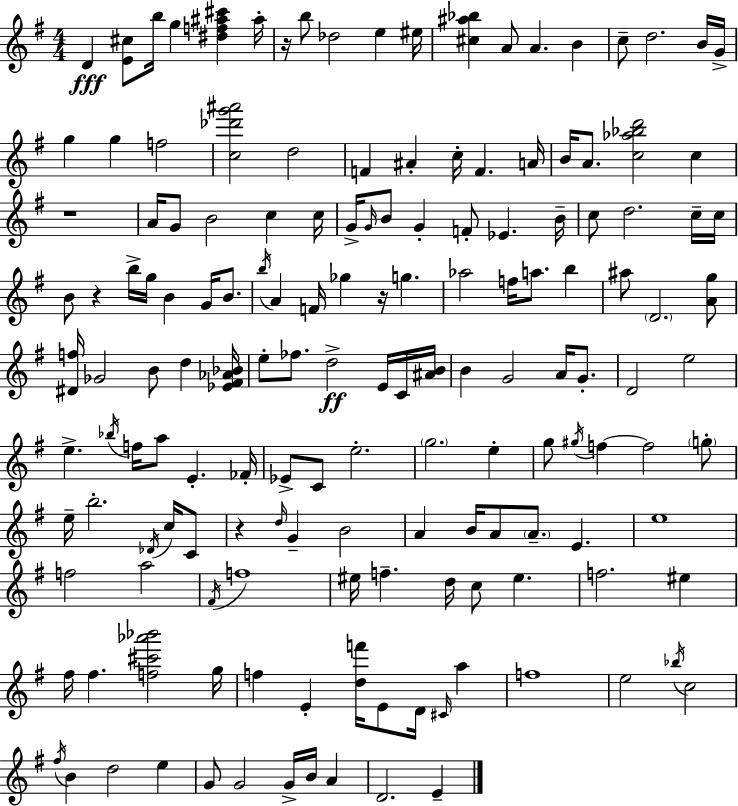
{
  \clef treble
  \numericTimeSignature
  \time 4/4
  \key e \minor
  d'4\fff <e' cis''>8 b''16 g''4 <dis'' f'' ais'' cis'''>4 ais''16-. | r16 b''8 des''2 e''4 eis''16 | <cis'' ais'' bes''>4 a'8 a'4. b'4 | c''8-- d''2. b'16 g'16-> | \break g''4 g''4 f''2 | <c'' des''' g''' ais'''>2 d''2 | f'4 ais'4-. c''16-. f'4. a'16 | b'16 a'8. <c'' aes'' bes'' d'''>2 c''4 | \break r1 | a'16 g'8 b'2 c''4 c''16 | g'16-> \grace { g'16 } b'8 g'4-. f'8-. ees'4. b'16-- | c''8 d''2. c''16-- c''16 | \break b'8 r4 b''16-> g''16 b'4 g'16 b'8. | \acciaccatura { b''16 } a'4 f'16 ges''4 r16 g''4. | aes''2 f''16 a''8. b''4 | ais''8 \parenthesize d'2. <a' g''>8 | \break <dis' f''>16 ges'2 b'8 d''4 <ees' fis' aes' bes'>16 | e''8-. fes''8. d''2->\ff e'16 c'16 <ais' b'>16 | b'4 g'2 a'16 g'8.-. | d'2 e''2 | \break e''4.-> \acciaccatura { bes''16 } f''16 a''8 e'4.-. fes'16-. | ees'8-> c'8 e''2.-. | \parenthesize g''2. e''4-. | g''8 \acciaccatura { gis''16 } f''4~ f''2 \parenthesize g''8-. | \break e''16-- b''2.-. \acciaccatura { des'16 } c''16 c'8 | r4 \grace { d''16 } g'4-- b'2 | a'4 b'16 a'8 \parenthesize a'8.-- e'4. | e''1 | \break f''2 a''2 | \acciaccatura { fis'16 } f''1 | eis''16 f''4.-- d''16 c''8 eis''4. | f''2. eis''4 | \break fis''16 fis''4. <f'' cis''' aes''' bes'''>2 g''16 | f''4 e'4-. <d'' f'''>16 e'8 d'16 \grace { cis'16 } a''4 | f''1 | e''2 \acciaccatura { bes''16 } c''2 | \break \acciaccatura { fis''16 } b'4 d''2 e''4 | g'8 g'2 g'16-> b'16 a'4 | d'2. e'4-- | \bar "|."
}